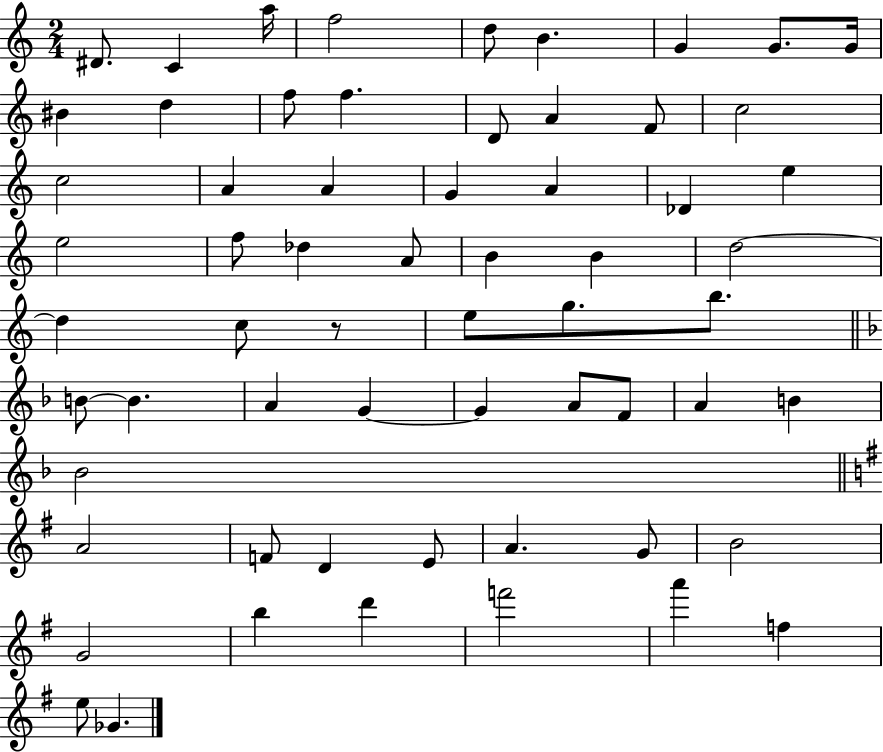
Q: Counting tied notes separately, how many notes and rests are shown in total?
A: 62